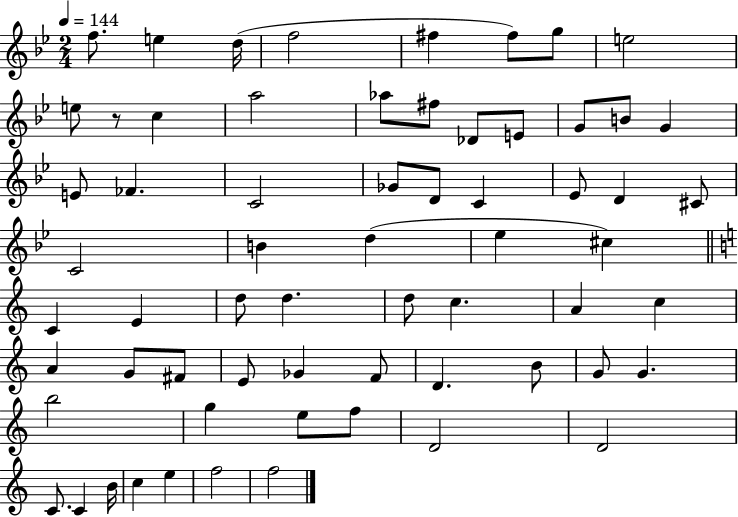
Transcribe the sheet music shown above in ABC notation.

X:1
T:
M:2/4
L:1/8
Q:1/4=144
K:Bb
f3/2 =e2 (d/2 | f4 | ^f2 ^f) g | =e4 |
=e z c2 | a4 | _a ^f _D =E | G =B G2 |
=E _F3 | C4 | _G D C2 | E D2 ^C |
C4 | =B2 (d2 | e2 ^c2) ||
K:C
C2 E2 | d d3 | d c3 | A2 c2 |
A2 G ^F | E _G2 F | D3 B | G G3 |
b4 | g2 e f | D4 | D4 |
C3/2 C2 B/2 | c2 e2 | f4 | f4 |]